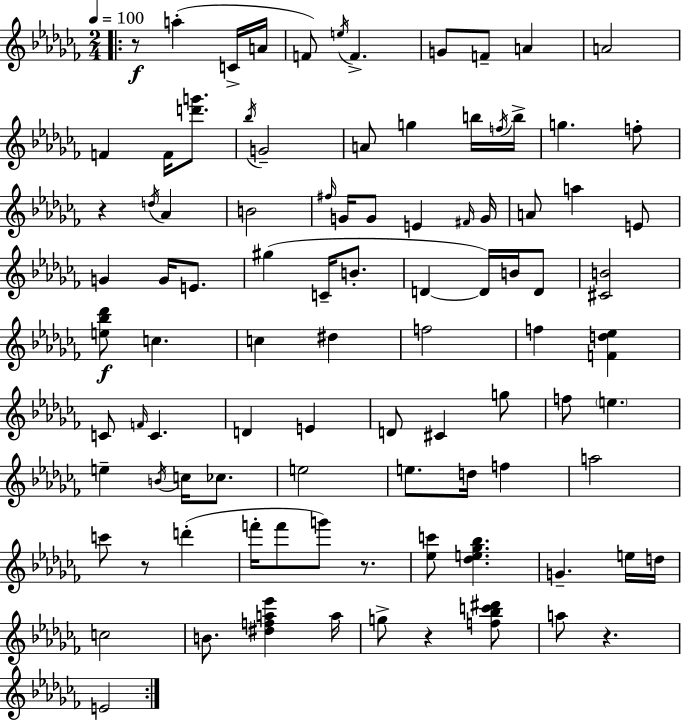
{
  \clef treble
  \numericTimeSignature
  \time 2/4
  \key aes \minor
  \tempo 4 = 100
  \repeat volta 2 { \bar ".|:" r8\f a''4-.( c'16-> a'16 | f'8) \acciaccatura { e''16 } f'4.-> | g'8 f'8-- a'4 | a'2 | \break f'4 f'16 <d''' g'''>8. | \acciaccatura { bes''16 } g'2-- | a'8 g''4 b''16 \acciaccatura { f''16 } b''16-> | g''4. f''8-. | \break r4 \acciaccatura { d''16 } aes'4 | b'2 | \grace { fis''16 } g'16 g'8 e'4 \grace { fis'16 } g'16 | a'8 a''4 e'8 | \break g'4 g'16 e'8. | gis''4( c'16-- b'8.-. | d'4~ d'16) b'16 d'8 | <cis' b'>2 | \break <e'' bes'' des'''>8\f c''4. | c''4 dis''4 | f''2 | f''4 <f' d'' ees''>4 | \break c'8 \grace { f'16 } c'4. | d'4 e'4 | d'8 cis'4 g''8 | f''8 \parenthesize e''4. | \break e''4-- \acciaccatura { b'16 } c''16 ces''8. | e''2 | e''8. d''16 f''4 | a''2 | \break c'''8 r8 d'''4-.( | f'''16-. f'''8 g'''8) r8. | <ees'' c'''>8 <des'' e'' ges'' bes''>4. | g'4.-- e''16 d''16 | \break c''2 | b'8. <dis'' f'' a'' ees'''>4 a''16 | g''8-> r4 <f'' bes'' c''' dis'''>8 | a''8 r4. | \break e'2 | }
}